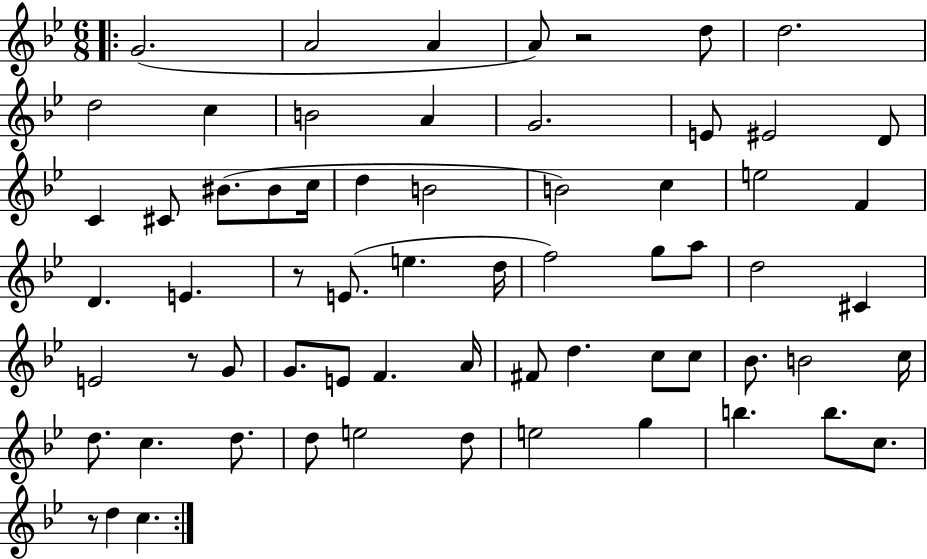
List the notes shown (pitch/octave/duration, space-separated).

G4/h. A4/h A4/q A4/e R/h D5/e D5/h. D5/h C5/q B4/h A4/q G4/h. E4/e E#4/h D4/e C4/q C#4/e B#4/e. B#4/e C5/s D5/q B4/h B4/h C5/q E5/h F4/q D4/q. E4/q. R/e E4/e. E5/q. D5/s F5/h G5/e A5/e D5/h C#4/q E4/h R/e G4/e G4/e. E4/e F4/q. A4/s F#4/e D5/q. C5/e C5/e Bb4/e. B4/h C5/s D5/e. C5/q. D5/e. D5/e E5/h D5/e E5/h G5/q B5/q. B5/e. C5/e. R/e D5/q C5/q.